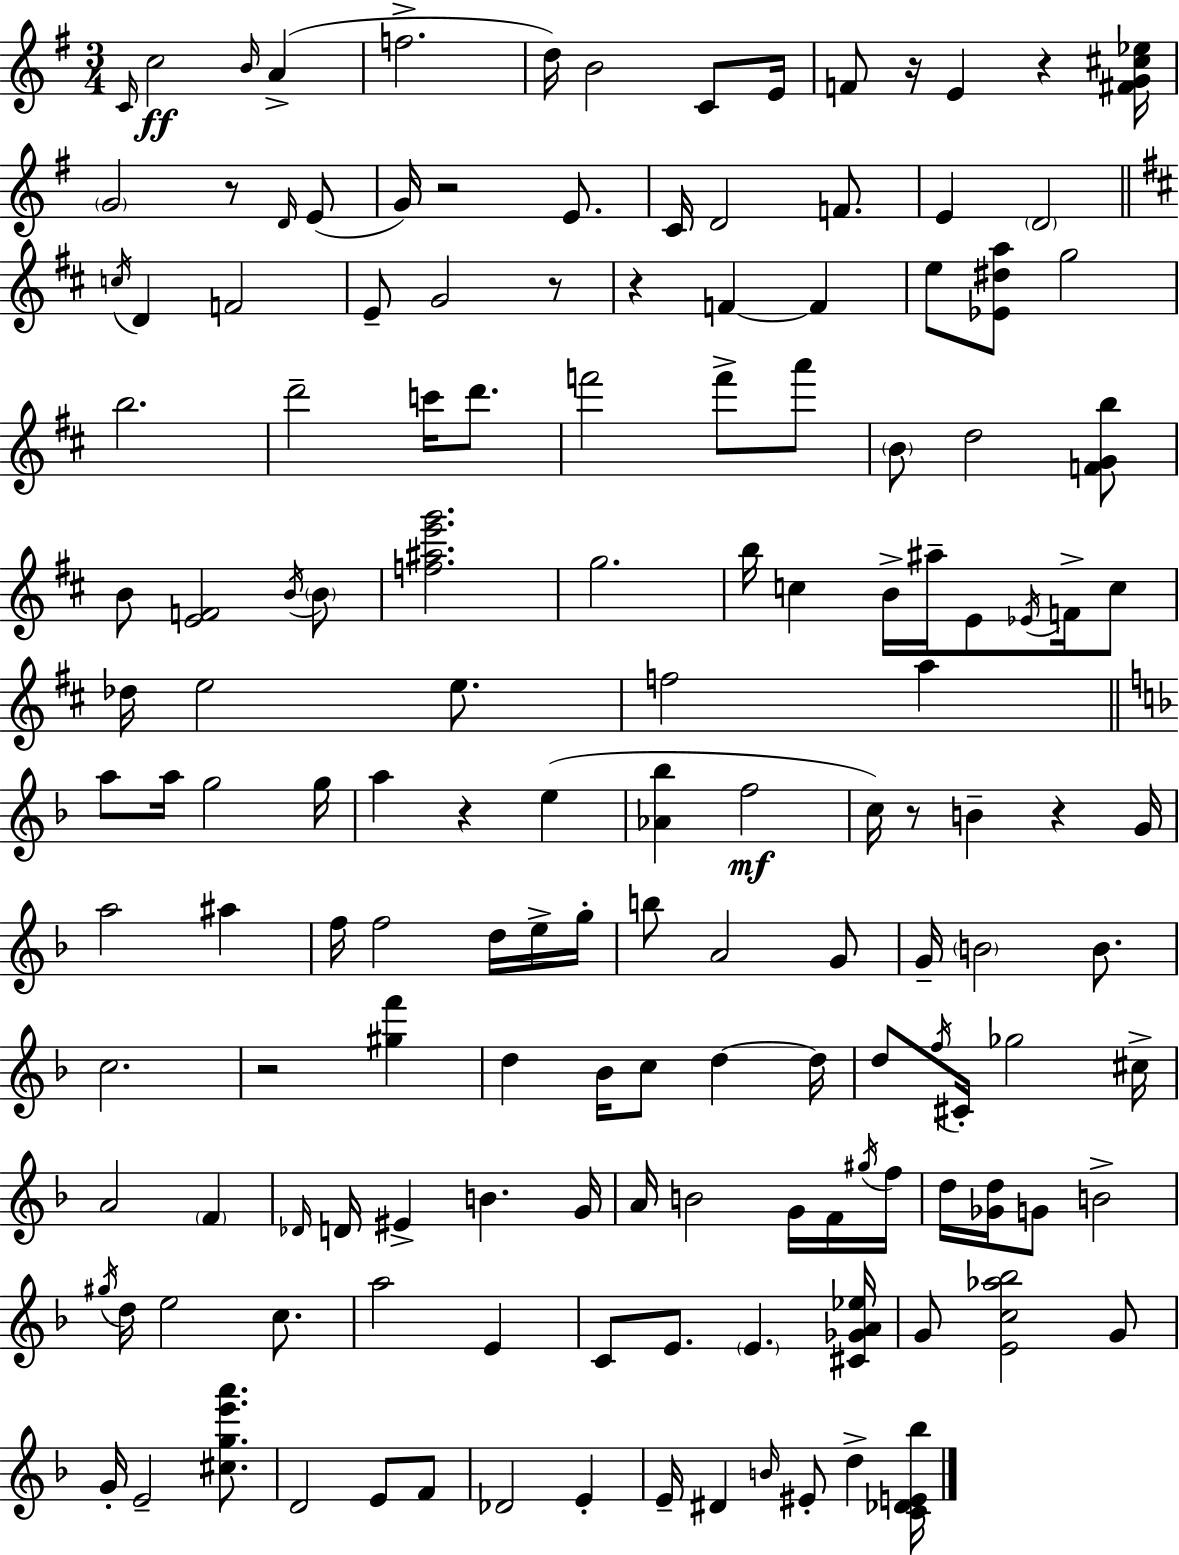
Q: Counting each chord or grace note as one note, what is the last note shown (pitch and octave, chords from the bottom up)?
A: [C4,Db4,E4,Bb5]